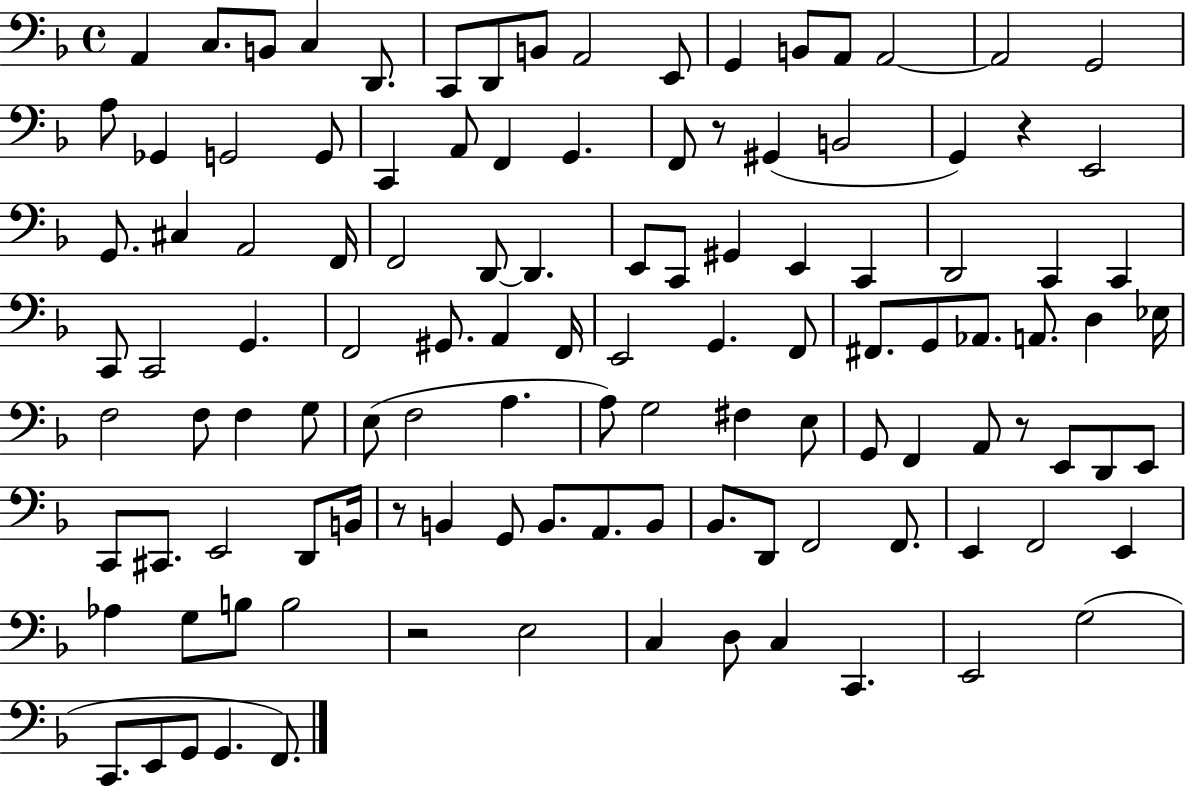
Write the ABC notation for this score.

X:1
T:
M:C
L:1/8
K:F clef=bass
A,,2 C,3/2 =B,, C,2 D,,3/2 | C,, D,, =B,, A,,4 E,, | G,,2 =B,, A,, A,,4- | A,,4 G,,4 |
A, _G,,2 =G,,4 =G,, | C,,2 A,, F,,2 G,,3 | F,, z (^G,,2 =B,,4 | G,,2) z2 E,,4 |
G,,3/2 ^C,2 A,,4 F,,/2 | F,,4 D,,- D,,3 | E,, C,, ^G,,2 E,,2 C,,2 | D,,4 C,,2 C,,2 |
C,, C,,4 G,,3 | F,,4 ^G,,3/2 A,,2 F,,/2 | E,,4 G,,3 F,, | ^F,,3/2 G,, _A,,3/2 =A,,3/2 D,2 _E,/2 |
F,4 F, F,2 G, | (E, F,4 A,3 | A,) G,4 ^F,2 E, | G,, F,,2 A,, z E,, D,, E,, |
C,, ^C,,3/2 E,,4 D,, =B,,/2 | z =B,,2 G,, =B,,3/2 A,,3/2 =B,, | B,,3/2 D,, F,,4 F,,3/2 | E,,2 F,,4 E,,2 |
_A,2 G, =B, =B,4 | z4 E,4 | C,2 D, C,2 C,,3 | E,,4 (G,4 |
C,,3/2 E,, G,, G,,3 F,,3/2) |]